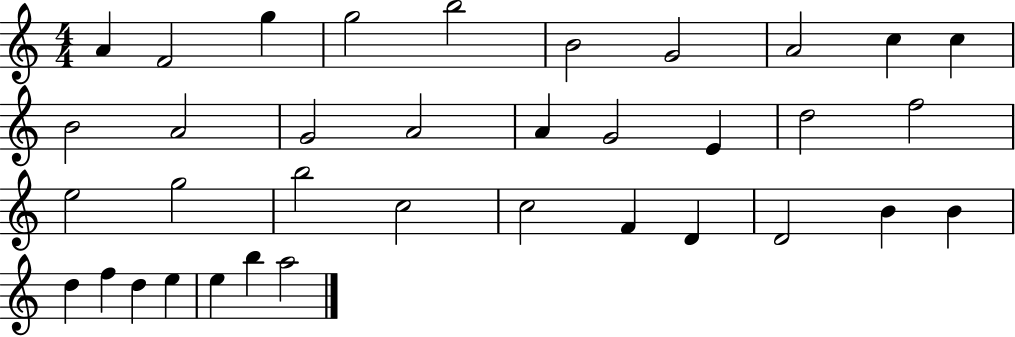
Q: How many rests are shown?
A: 0